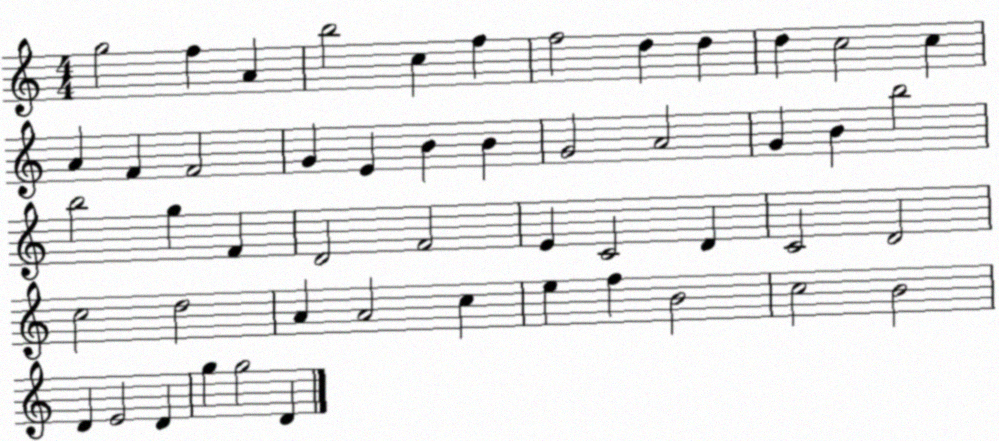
X:1
T:
M:4/4
L:1/8
K:C
g4 f2 A2 | b4 c2 f2 | f4 d2 d2 | d2 c4 c2 |
A2 F2 F4 | G2 E2 B2 B2 | G4 A4 | G2 B2 b4 |
b4 g2 F2 | D4 F4 | E2 C4 D2 | C4 D4 |
c4 d4 | A2 A4 c2 | e2 f2 B4 | c4 B4 |
D2 E4 D2 | g2 g4 D2 |]